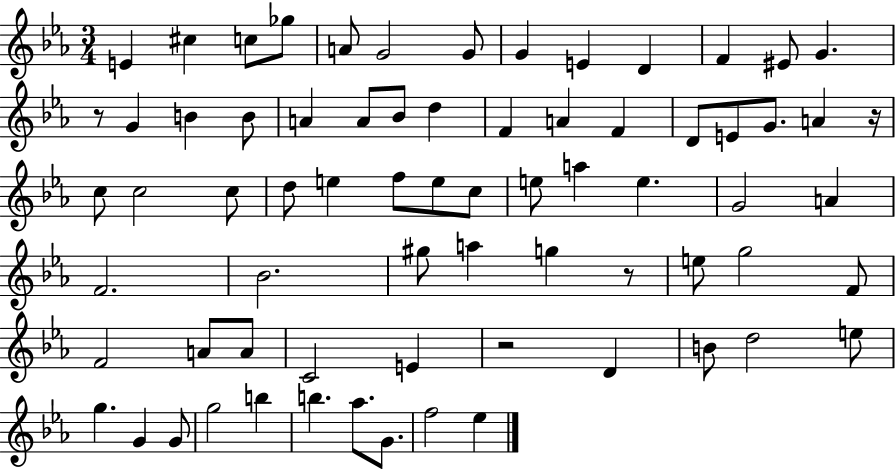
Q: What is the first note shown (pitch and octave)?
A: E4